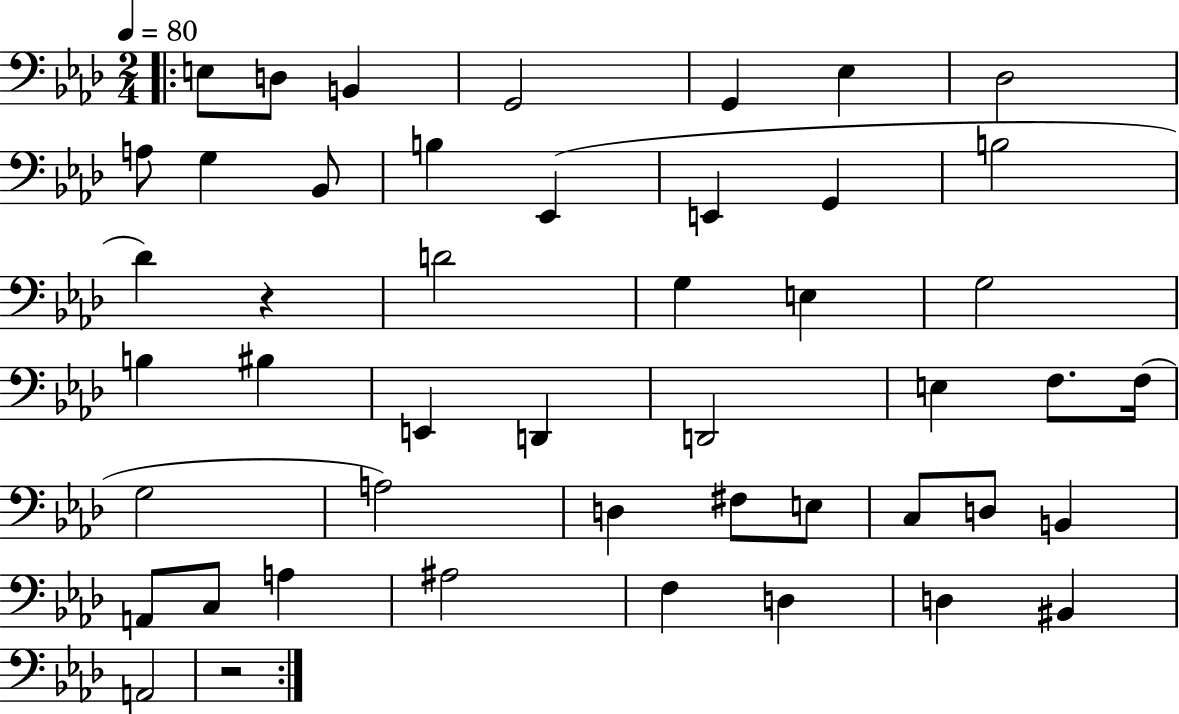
{
  \clef bass
  \numericTimeSignature
  \time 2/4
  \key aes \major
  \tempo 4 = 80
  \repeat volta 2 { \bar ".|:" e8 d8 b,4 | g,2 | g,4 ees4 | des2 | \break a8 g4 bes,8 | b4 ees,4( | e,4 g,4 | b2 | \break des'4) r4 | d'2 | g4 e4 | g2 | \break b4 bis4 | e,4 d,4 | d,2 | e4 f8. f16( | \break g2 | a2) | d4 fis8 e8 | c8 d8 b,4 | \break a,8 c8 a4 | ais2 | f4 d4 | d4 bis,4 | \break a,2 | r2 | }
}